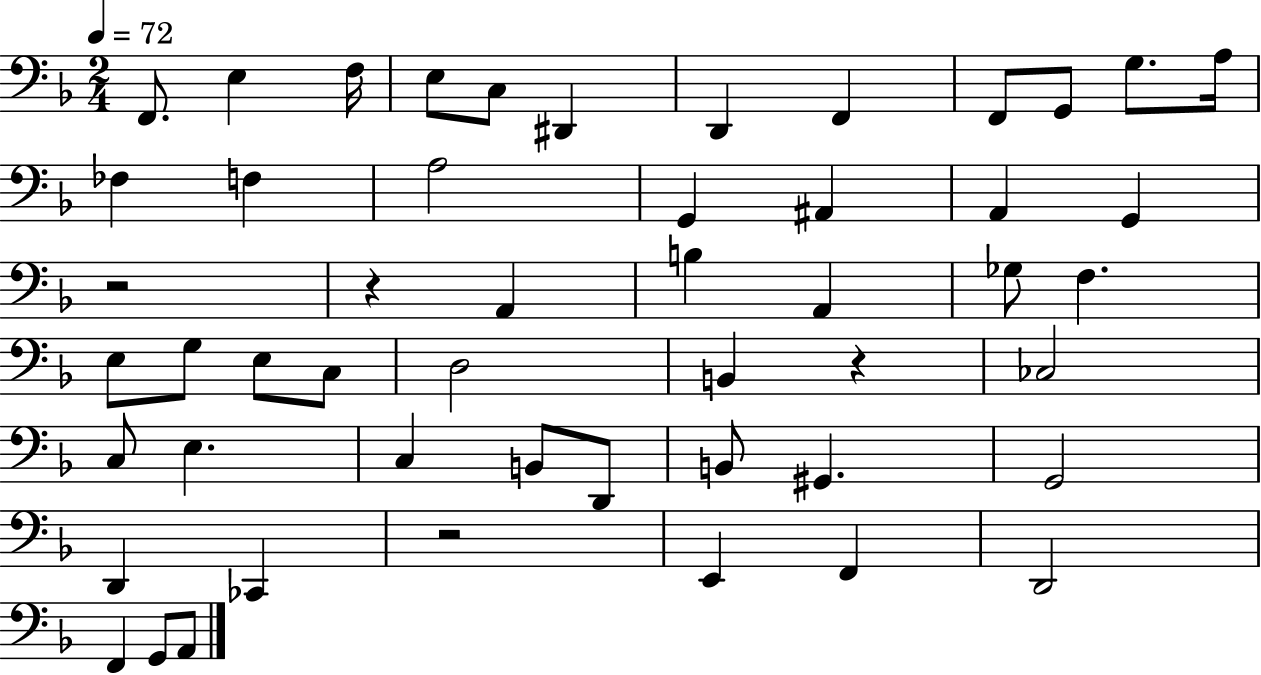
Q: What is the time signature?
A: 2/4